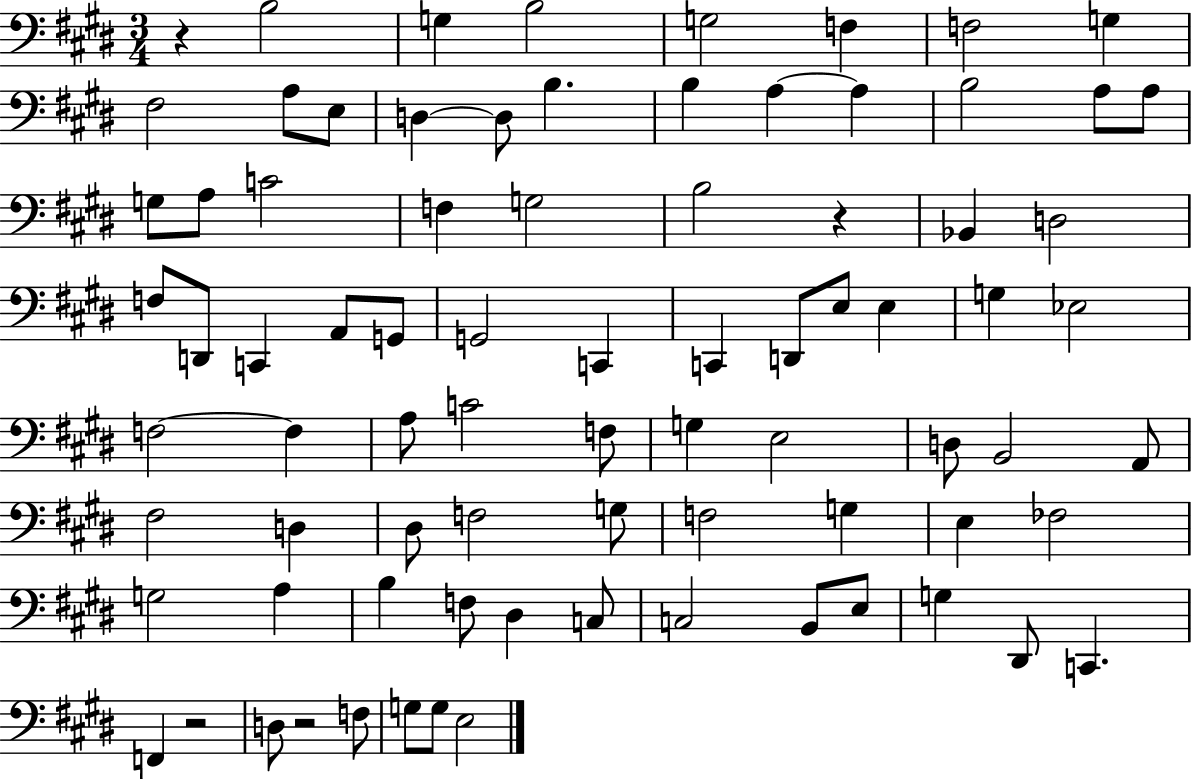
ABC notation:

X:1
T:
M:3/4
L:1/8
K:E clef=bass
z2 B,4 | =G,2 B,4 | =G,4 =F,2 | =F,4 =G,2 |
F,4 A, E, | =D,2- =D, B,3 | B,2 A,2- A,2 | B,4 A, A, |
=G, A, =C4 | =F,2 =G,4 | B,4 z2 | _B,,2 =D,4 |
=F, =D,, =C,,2 A,, =G,, | =G,,4 =C,,2 | =C,,2 =D,, E, E,2 | =G,2 _E,4 |
=F,4- =F,2 | A, =C4 =F, | =G,2 E,4 | =D, B,,4 A,, |
F,4 =D,2 | D, =F,4 =G, | =F,4 =G,2 | E,2 _F,4 |
=G,4 A,2 | B,2 =F, D,2 =C, | =C,4 B,, E, | =G,2 D,, =C,,3 |
=F,,2 z4 | =D, z4 =F, | =G, =G, E,4 |]